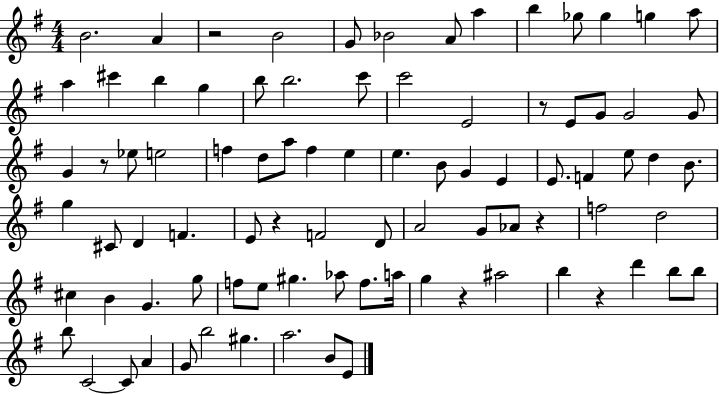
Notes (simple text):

B4/h. A4/q R/h B4/h G4/e Bb4/h A4/e A5/q B5/q Gb5/e Gb5/q G5/q A5/e A5/q C#6/q B5/q G5/q B5/e B5/h. C6/e C6/h E4/h R/e E4/e G4/e G4/h G4/e G4/q R/e Eb5/e E5/h F5/q D5/e A5/e F5/q E5/q E5/q. B4/e G4/q E4/q E4/e. F4/q E5/e D5/q B4/e. G5/q C#4/e D4/q F4/q. E4/e R/q F4/h D4/e A4/h G4/e Ab4/e R/q F5/h D5/h C#5/q B4/q G4/q. G5/e F5/e E5/e G#5/q. Ab5/e F5/e. A5/s G5/q R/q A#5/h B5/q R/q D6/q B5/e B5/e B5/e C4/h C4/e A4/q G4/e B5/h G#5/q. A5/h. B4/e E4/e